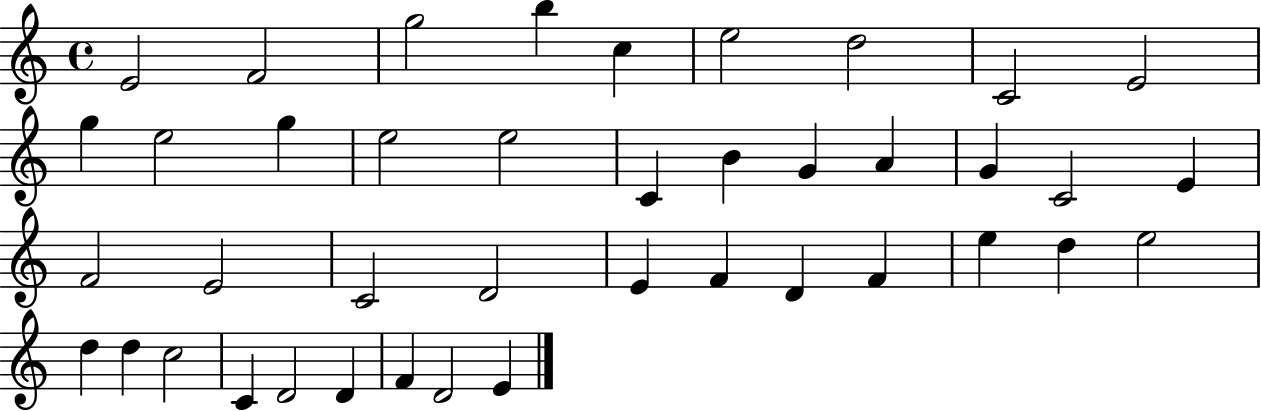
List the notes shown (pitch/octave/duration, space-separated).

E4/h F4/h G5/h B5/q C5/q E5/h D5/h C4/h E4/h G5/q E5/h G5/q E5/h E5/h C4/q B4/q G4/q A4/q G4/q C4/h E4/q F4/h E4/h C4/h D4/h E4/q F4/q D4/q F4/q E5/q D5/q E5/h D5/q D5/q C5/h C4/q D4/h D4/q F4/q D4/h E4/q